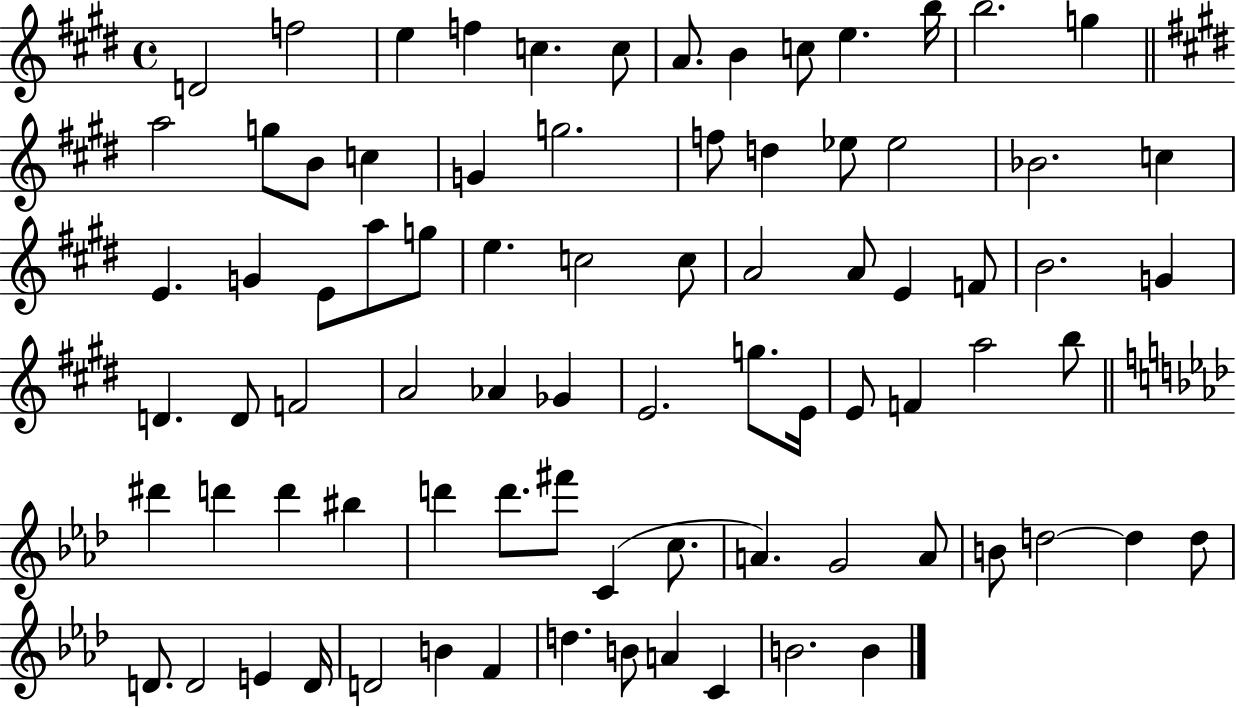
D4/h F5/h E5/q F5/q C5/q. C5/e A4/e. B4/q C5/e E5/q. B5/s B5/h. G5/q A5/h G5/e B4/e C5/q G4/q G5/h. F5/e D5/q Eb5/e Eb5/h Bb4/h. C5/q E4/q. G4/q E4/e A5/e G5/e E5/q. C5/h C5/e A4/h A4/e E4/q F4/e B4/h. G4/q D4/q. D4/e F4/h A4/h Ab4/q Gb4/q E4/h. G5/e. E4/s E4/e F4/q A5/h B5/e D#6/q D6/q D6/q B#5/q D6/q D6/e. F#6/e C4/q C5/e. A4/q. G4/h A4/e B4/e D5/h D5/q D5/e D4/e. D4/h E4/q D4/s D4/h B4/q F4/q D5/q. B4/e A4/q C4/q B4/h. B4/q